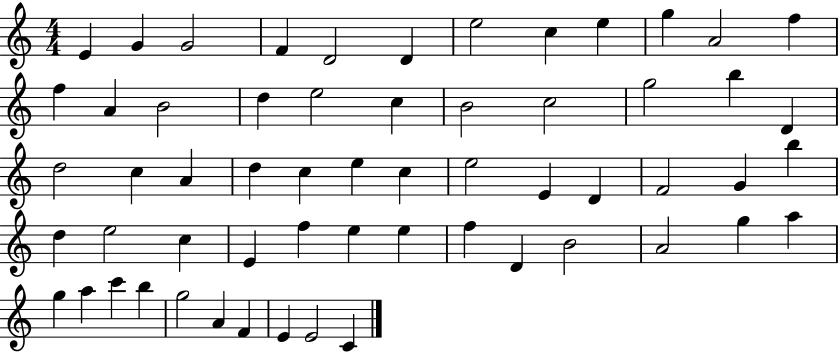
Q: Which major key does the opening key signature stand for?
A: C major